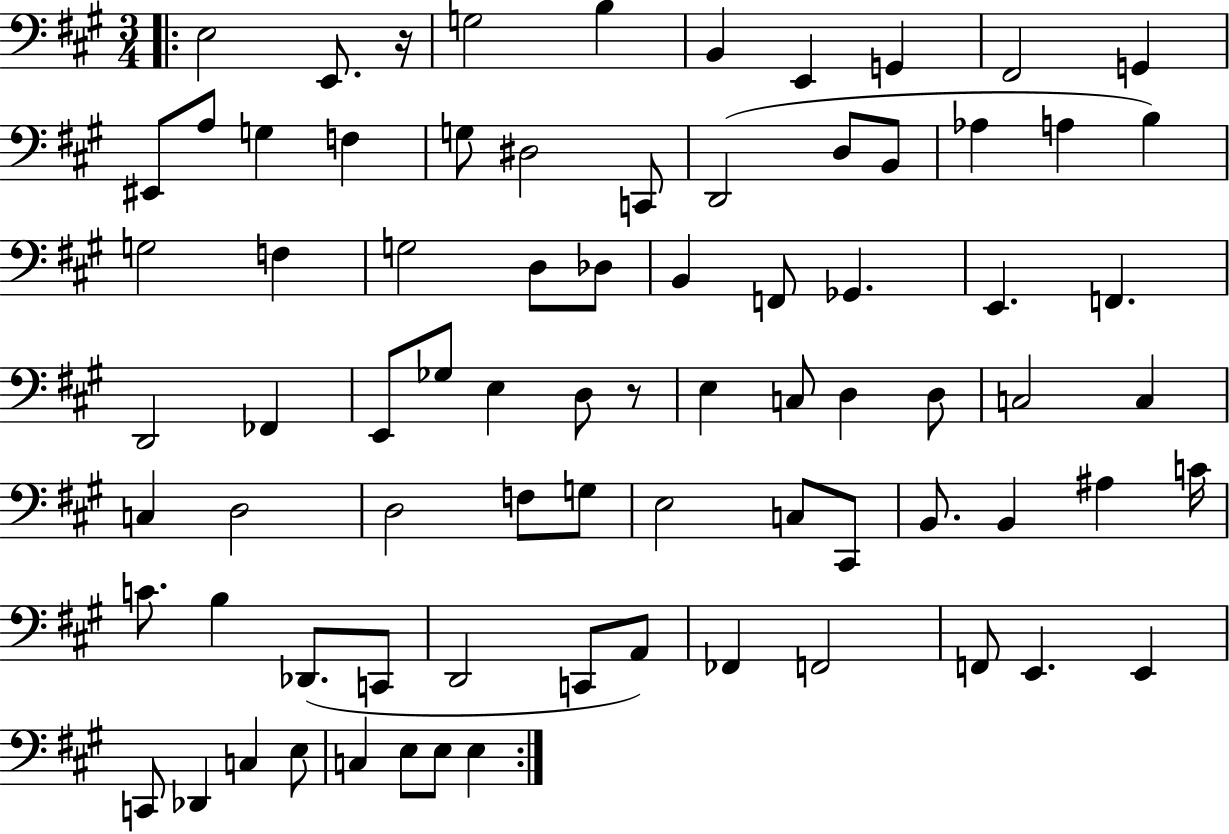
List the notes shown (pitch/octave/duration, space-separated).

E3/h E2/e. R/s G3/h B3/q B2/q E2/q G2/q F#2/h G2/q E#2/e A3/e G3/q F3/q G3/e D#3/h C2/e D2/h D3/e B2/e Ab3/q A3/q B3/q G3/h F3/q G3/h D3/e Db3/e B2/q F2/e Gb2/q. E2/q. F2/q. D2/h Fb2/q E2/e Gb3/e E3/q D3/e R/e E3/q C3/e D3/q D3/e C3/h C3/q C3/q D3/h D3/h F3/e G3/e E3/h C3/e C#2/e B2/e. B2/q A#3/q C4/s C4/e. B3/q Db2/e. C2/e D2/h C2/e A2/e Fb2/q F2/h F2/e E2/q. E2/q C2/e Db2/q C3/q E3/e C3/q E3/e E3/e E3/q